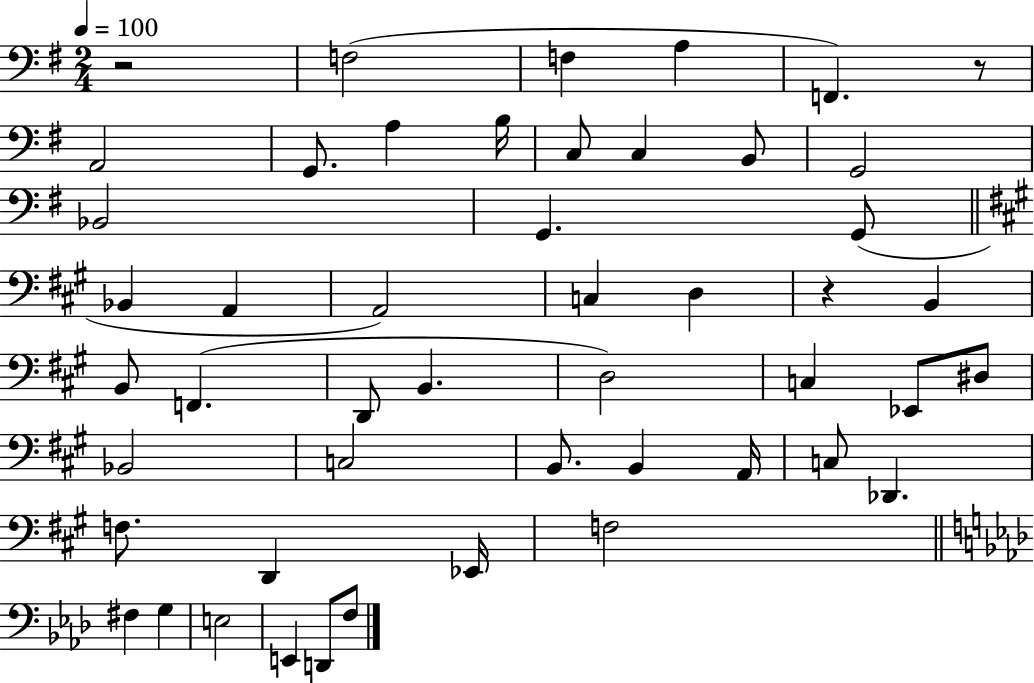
R/h F3/h F3/q A3/q F2/q. R/e A2/h G2/e. A3/q B3/s C3/e C3/q B2/e G2/h Bb2/h G2/q. G2/e Bb2/q A2/q A2/h C3/q D3/q R/q B2/q B2/e F2/q. D2/e B2/q. D3/h C3/q Eb2/e D#3/e Bb2/h C3/h B2/e. B2/q A2/s C3/e Db2/q. F3/e. D2/q Eb2/s F3/h F#3/q G3/q E3/h E2/q D2/e F3/e